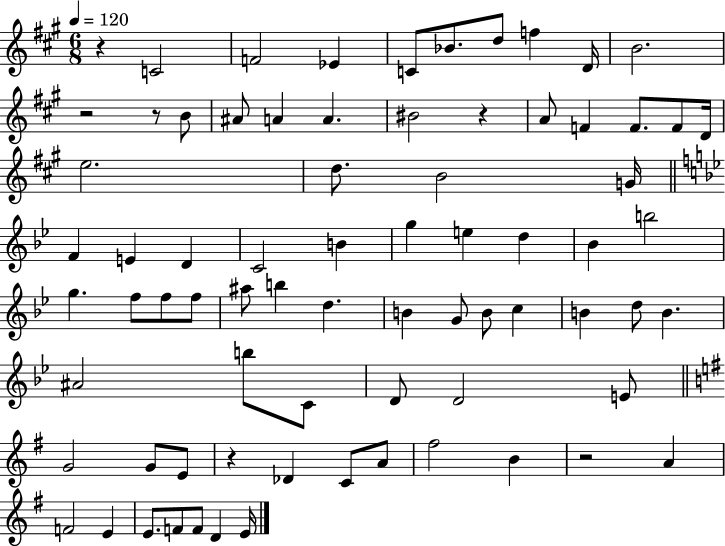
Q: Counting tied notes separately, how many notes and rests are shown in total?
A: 75